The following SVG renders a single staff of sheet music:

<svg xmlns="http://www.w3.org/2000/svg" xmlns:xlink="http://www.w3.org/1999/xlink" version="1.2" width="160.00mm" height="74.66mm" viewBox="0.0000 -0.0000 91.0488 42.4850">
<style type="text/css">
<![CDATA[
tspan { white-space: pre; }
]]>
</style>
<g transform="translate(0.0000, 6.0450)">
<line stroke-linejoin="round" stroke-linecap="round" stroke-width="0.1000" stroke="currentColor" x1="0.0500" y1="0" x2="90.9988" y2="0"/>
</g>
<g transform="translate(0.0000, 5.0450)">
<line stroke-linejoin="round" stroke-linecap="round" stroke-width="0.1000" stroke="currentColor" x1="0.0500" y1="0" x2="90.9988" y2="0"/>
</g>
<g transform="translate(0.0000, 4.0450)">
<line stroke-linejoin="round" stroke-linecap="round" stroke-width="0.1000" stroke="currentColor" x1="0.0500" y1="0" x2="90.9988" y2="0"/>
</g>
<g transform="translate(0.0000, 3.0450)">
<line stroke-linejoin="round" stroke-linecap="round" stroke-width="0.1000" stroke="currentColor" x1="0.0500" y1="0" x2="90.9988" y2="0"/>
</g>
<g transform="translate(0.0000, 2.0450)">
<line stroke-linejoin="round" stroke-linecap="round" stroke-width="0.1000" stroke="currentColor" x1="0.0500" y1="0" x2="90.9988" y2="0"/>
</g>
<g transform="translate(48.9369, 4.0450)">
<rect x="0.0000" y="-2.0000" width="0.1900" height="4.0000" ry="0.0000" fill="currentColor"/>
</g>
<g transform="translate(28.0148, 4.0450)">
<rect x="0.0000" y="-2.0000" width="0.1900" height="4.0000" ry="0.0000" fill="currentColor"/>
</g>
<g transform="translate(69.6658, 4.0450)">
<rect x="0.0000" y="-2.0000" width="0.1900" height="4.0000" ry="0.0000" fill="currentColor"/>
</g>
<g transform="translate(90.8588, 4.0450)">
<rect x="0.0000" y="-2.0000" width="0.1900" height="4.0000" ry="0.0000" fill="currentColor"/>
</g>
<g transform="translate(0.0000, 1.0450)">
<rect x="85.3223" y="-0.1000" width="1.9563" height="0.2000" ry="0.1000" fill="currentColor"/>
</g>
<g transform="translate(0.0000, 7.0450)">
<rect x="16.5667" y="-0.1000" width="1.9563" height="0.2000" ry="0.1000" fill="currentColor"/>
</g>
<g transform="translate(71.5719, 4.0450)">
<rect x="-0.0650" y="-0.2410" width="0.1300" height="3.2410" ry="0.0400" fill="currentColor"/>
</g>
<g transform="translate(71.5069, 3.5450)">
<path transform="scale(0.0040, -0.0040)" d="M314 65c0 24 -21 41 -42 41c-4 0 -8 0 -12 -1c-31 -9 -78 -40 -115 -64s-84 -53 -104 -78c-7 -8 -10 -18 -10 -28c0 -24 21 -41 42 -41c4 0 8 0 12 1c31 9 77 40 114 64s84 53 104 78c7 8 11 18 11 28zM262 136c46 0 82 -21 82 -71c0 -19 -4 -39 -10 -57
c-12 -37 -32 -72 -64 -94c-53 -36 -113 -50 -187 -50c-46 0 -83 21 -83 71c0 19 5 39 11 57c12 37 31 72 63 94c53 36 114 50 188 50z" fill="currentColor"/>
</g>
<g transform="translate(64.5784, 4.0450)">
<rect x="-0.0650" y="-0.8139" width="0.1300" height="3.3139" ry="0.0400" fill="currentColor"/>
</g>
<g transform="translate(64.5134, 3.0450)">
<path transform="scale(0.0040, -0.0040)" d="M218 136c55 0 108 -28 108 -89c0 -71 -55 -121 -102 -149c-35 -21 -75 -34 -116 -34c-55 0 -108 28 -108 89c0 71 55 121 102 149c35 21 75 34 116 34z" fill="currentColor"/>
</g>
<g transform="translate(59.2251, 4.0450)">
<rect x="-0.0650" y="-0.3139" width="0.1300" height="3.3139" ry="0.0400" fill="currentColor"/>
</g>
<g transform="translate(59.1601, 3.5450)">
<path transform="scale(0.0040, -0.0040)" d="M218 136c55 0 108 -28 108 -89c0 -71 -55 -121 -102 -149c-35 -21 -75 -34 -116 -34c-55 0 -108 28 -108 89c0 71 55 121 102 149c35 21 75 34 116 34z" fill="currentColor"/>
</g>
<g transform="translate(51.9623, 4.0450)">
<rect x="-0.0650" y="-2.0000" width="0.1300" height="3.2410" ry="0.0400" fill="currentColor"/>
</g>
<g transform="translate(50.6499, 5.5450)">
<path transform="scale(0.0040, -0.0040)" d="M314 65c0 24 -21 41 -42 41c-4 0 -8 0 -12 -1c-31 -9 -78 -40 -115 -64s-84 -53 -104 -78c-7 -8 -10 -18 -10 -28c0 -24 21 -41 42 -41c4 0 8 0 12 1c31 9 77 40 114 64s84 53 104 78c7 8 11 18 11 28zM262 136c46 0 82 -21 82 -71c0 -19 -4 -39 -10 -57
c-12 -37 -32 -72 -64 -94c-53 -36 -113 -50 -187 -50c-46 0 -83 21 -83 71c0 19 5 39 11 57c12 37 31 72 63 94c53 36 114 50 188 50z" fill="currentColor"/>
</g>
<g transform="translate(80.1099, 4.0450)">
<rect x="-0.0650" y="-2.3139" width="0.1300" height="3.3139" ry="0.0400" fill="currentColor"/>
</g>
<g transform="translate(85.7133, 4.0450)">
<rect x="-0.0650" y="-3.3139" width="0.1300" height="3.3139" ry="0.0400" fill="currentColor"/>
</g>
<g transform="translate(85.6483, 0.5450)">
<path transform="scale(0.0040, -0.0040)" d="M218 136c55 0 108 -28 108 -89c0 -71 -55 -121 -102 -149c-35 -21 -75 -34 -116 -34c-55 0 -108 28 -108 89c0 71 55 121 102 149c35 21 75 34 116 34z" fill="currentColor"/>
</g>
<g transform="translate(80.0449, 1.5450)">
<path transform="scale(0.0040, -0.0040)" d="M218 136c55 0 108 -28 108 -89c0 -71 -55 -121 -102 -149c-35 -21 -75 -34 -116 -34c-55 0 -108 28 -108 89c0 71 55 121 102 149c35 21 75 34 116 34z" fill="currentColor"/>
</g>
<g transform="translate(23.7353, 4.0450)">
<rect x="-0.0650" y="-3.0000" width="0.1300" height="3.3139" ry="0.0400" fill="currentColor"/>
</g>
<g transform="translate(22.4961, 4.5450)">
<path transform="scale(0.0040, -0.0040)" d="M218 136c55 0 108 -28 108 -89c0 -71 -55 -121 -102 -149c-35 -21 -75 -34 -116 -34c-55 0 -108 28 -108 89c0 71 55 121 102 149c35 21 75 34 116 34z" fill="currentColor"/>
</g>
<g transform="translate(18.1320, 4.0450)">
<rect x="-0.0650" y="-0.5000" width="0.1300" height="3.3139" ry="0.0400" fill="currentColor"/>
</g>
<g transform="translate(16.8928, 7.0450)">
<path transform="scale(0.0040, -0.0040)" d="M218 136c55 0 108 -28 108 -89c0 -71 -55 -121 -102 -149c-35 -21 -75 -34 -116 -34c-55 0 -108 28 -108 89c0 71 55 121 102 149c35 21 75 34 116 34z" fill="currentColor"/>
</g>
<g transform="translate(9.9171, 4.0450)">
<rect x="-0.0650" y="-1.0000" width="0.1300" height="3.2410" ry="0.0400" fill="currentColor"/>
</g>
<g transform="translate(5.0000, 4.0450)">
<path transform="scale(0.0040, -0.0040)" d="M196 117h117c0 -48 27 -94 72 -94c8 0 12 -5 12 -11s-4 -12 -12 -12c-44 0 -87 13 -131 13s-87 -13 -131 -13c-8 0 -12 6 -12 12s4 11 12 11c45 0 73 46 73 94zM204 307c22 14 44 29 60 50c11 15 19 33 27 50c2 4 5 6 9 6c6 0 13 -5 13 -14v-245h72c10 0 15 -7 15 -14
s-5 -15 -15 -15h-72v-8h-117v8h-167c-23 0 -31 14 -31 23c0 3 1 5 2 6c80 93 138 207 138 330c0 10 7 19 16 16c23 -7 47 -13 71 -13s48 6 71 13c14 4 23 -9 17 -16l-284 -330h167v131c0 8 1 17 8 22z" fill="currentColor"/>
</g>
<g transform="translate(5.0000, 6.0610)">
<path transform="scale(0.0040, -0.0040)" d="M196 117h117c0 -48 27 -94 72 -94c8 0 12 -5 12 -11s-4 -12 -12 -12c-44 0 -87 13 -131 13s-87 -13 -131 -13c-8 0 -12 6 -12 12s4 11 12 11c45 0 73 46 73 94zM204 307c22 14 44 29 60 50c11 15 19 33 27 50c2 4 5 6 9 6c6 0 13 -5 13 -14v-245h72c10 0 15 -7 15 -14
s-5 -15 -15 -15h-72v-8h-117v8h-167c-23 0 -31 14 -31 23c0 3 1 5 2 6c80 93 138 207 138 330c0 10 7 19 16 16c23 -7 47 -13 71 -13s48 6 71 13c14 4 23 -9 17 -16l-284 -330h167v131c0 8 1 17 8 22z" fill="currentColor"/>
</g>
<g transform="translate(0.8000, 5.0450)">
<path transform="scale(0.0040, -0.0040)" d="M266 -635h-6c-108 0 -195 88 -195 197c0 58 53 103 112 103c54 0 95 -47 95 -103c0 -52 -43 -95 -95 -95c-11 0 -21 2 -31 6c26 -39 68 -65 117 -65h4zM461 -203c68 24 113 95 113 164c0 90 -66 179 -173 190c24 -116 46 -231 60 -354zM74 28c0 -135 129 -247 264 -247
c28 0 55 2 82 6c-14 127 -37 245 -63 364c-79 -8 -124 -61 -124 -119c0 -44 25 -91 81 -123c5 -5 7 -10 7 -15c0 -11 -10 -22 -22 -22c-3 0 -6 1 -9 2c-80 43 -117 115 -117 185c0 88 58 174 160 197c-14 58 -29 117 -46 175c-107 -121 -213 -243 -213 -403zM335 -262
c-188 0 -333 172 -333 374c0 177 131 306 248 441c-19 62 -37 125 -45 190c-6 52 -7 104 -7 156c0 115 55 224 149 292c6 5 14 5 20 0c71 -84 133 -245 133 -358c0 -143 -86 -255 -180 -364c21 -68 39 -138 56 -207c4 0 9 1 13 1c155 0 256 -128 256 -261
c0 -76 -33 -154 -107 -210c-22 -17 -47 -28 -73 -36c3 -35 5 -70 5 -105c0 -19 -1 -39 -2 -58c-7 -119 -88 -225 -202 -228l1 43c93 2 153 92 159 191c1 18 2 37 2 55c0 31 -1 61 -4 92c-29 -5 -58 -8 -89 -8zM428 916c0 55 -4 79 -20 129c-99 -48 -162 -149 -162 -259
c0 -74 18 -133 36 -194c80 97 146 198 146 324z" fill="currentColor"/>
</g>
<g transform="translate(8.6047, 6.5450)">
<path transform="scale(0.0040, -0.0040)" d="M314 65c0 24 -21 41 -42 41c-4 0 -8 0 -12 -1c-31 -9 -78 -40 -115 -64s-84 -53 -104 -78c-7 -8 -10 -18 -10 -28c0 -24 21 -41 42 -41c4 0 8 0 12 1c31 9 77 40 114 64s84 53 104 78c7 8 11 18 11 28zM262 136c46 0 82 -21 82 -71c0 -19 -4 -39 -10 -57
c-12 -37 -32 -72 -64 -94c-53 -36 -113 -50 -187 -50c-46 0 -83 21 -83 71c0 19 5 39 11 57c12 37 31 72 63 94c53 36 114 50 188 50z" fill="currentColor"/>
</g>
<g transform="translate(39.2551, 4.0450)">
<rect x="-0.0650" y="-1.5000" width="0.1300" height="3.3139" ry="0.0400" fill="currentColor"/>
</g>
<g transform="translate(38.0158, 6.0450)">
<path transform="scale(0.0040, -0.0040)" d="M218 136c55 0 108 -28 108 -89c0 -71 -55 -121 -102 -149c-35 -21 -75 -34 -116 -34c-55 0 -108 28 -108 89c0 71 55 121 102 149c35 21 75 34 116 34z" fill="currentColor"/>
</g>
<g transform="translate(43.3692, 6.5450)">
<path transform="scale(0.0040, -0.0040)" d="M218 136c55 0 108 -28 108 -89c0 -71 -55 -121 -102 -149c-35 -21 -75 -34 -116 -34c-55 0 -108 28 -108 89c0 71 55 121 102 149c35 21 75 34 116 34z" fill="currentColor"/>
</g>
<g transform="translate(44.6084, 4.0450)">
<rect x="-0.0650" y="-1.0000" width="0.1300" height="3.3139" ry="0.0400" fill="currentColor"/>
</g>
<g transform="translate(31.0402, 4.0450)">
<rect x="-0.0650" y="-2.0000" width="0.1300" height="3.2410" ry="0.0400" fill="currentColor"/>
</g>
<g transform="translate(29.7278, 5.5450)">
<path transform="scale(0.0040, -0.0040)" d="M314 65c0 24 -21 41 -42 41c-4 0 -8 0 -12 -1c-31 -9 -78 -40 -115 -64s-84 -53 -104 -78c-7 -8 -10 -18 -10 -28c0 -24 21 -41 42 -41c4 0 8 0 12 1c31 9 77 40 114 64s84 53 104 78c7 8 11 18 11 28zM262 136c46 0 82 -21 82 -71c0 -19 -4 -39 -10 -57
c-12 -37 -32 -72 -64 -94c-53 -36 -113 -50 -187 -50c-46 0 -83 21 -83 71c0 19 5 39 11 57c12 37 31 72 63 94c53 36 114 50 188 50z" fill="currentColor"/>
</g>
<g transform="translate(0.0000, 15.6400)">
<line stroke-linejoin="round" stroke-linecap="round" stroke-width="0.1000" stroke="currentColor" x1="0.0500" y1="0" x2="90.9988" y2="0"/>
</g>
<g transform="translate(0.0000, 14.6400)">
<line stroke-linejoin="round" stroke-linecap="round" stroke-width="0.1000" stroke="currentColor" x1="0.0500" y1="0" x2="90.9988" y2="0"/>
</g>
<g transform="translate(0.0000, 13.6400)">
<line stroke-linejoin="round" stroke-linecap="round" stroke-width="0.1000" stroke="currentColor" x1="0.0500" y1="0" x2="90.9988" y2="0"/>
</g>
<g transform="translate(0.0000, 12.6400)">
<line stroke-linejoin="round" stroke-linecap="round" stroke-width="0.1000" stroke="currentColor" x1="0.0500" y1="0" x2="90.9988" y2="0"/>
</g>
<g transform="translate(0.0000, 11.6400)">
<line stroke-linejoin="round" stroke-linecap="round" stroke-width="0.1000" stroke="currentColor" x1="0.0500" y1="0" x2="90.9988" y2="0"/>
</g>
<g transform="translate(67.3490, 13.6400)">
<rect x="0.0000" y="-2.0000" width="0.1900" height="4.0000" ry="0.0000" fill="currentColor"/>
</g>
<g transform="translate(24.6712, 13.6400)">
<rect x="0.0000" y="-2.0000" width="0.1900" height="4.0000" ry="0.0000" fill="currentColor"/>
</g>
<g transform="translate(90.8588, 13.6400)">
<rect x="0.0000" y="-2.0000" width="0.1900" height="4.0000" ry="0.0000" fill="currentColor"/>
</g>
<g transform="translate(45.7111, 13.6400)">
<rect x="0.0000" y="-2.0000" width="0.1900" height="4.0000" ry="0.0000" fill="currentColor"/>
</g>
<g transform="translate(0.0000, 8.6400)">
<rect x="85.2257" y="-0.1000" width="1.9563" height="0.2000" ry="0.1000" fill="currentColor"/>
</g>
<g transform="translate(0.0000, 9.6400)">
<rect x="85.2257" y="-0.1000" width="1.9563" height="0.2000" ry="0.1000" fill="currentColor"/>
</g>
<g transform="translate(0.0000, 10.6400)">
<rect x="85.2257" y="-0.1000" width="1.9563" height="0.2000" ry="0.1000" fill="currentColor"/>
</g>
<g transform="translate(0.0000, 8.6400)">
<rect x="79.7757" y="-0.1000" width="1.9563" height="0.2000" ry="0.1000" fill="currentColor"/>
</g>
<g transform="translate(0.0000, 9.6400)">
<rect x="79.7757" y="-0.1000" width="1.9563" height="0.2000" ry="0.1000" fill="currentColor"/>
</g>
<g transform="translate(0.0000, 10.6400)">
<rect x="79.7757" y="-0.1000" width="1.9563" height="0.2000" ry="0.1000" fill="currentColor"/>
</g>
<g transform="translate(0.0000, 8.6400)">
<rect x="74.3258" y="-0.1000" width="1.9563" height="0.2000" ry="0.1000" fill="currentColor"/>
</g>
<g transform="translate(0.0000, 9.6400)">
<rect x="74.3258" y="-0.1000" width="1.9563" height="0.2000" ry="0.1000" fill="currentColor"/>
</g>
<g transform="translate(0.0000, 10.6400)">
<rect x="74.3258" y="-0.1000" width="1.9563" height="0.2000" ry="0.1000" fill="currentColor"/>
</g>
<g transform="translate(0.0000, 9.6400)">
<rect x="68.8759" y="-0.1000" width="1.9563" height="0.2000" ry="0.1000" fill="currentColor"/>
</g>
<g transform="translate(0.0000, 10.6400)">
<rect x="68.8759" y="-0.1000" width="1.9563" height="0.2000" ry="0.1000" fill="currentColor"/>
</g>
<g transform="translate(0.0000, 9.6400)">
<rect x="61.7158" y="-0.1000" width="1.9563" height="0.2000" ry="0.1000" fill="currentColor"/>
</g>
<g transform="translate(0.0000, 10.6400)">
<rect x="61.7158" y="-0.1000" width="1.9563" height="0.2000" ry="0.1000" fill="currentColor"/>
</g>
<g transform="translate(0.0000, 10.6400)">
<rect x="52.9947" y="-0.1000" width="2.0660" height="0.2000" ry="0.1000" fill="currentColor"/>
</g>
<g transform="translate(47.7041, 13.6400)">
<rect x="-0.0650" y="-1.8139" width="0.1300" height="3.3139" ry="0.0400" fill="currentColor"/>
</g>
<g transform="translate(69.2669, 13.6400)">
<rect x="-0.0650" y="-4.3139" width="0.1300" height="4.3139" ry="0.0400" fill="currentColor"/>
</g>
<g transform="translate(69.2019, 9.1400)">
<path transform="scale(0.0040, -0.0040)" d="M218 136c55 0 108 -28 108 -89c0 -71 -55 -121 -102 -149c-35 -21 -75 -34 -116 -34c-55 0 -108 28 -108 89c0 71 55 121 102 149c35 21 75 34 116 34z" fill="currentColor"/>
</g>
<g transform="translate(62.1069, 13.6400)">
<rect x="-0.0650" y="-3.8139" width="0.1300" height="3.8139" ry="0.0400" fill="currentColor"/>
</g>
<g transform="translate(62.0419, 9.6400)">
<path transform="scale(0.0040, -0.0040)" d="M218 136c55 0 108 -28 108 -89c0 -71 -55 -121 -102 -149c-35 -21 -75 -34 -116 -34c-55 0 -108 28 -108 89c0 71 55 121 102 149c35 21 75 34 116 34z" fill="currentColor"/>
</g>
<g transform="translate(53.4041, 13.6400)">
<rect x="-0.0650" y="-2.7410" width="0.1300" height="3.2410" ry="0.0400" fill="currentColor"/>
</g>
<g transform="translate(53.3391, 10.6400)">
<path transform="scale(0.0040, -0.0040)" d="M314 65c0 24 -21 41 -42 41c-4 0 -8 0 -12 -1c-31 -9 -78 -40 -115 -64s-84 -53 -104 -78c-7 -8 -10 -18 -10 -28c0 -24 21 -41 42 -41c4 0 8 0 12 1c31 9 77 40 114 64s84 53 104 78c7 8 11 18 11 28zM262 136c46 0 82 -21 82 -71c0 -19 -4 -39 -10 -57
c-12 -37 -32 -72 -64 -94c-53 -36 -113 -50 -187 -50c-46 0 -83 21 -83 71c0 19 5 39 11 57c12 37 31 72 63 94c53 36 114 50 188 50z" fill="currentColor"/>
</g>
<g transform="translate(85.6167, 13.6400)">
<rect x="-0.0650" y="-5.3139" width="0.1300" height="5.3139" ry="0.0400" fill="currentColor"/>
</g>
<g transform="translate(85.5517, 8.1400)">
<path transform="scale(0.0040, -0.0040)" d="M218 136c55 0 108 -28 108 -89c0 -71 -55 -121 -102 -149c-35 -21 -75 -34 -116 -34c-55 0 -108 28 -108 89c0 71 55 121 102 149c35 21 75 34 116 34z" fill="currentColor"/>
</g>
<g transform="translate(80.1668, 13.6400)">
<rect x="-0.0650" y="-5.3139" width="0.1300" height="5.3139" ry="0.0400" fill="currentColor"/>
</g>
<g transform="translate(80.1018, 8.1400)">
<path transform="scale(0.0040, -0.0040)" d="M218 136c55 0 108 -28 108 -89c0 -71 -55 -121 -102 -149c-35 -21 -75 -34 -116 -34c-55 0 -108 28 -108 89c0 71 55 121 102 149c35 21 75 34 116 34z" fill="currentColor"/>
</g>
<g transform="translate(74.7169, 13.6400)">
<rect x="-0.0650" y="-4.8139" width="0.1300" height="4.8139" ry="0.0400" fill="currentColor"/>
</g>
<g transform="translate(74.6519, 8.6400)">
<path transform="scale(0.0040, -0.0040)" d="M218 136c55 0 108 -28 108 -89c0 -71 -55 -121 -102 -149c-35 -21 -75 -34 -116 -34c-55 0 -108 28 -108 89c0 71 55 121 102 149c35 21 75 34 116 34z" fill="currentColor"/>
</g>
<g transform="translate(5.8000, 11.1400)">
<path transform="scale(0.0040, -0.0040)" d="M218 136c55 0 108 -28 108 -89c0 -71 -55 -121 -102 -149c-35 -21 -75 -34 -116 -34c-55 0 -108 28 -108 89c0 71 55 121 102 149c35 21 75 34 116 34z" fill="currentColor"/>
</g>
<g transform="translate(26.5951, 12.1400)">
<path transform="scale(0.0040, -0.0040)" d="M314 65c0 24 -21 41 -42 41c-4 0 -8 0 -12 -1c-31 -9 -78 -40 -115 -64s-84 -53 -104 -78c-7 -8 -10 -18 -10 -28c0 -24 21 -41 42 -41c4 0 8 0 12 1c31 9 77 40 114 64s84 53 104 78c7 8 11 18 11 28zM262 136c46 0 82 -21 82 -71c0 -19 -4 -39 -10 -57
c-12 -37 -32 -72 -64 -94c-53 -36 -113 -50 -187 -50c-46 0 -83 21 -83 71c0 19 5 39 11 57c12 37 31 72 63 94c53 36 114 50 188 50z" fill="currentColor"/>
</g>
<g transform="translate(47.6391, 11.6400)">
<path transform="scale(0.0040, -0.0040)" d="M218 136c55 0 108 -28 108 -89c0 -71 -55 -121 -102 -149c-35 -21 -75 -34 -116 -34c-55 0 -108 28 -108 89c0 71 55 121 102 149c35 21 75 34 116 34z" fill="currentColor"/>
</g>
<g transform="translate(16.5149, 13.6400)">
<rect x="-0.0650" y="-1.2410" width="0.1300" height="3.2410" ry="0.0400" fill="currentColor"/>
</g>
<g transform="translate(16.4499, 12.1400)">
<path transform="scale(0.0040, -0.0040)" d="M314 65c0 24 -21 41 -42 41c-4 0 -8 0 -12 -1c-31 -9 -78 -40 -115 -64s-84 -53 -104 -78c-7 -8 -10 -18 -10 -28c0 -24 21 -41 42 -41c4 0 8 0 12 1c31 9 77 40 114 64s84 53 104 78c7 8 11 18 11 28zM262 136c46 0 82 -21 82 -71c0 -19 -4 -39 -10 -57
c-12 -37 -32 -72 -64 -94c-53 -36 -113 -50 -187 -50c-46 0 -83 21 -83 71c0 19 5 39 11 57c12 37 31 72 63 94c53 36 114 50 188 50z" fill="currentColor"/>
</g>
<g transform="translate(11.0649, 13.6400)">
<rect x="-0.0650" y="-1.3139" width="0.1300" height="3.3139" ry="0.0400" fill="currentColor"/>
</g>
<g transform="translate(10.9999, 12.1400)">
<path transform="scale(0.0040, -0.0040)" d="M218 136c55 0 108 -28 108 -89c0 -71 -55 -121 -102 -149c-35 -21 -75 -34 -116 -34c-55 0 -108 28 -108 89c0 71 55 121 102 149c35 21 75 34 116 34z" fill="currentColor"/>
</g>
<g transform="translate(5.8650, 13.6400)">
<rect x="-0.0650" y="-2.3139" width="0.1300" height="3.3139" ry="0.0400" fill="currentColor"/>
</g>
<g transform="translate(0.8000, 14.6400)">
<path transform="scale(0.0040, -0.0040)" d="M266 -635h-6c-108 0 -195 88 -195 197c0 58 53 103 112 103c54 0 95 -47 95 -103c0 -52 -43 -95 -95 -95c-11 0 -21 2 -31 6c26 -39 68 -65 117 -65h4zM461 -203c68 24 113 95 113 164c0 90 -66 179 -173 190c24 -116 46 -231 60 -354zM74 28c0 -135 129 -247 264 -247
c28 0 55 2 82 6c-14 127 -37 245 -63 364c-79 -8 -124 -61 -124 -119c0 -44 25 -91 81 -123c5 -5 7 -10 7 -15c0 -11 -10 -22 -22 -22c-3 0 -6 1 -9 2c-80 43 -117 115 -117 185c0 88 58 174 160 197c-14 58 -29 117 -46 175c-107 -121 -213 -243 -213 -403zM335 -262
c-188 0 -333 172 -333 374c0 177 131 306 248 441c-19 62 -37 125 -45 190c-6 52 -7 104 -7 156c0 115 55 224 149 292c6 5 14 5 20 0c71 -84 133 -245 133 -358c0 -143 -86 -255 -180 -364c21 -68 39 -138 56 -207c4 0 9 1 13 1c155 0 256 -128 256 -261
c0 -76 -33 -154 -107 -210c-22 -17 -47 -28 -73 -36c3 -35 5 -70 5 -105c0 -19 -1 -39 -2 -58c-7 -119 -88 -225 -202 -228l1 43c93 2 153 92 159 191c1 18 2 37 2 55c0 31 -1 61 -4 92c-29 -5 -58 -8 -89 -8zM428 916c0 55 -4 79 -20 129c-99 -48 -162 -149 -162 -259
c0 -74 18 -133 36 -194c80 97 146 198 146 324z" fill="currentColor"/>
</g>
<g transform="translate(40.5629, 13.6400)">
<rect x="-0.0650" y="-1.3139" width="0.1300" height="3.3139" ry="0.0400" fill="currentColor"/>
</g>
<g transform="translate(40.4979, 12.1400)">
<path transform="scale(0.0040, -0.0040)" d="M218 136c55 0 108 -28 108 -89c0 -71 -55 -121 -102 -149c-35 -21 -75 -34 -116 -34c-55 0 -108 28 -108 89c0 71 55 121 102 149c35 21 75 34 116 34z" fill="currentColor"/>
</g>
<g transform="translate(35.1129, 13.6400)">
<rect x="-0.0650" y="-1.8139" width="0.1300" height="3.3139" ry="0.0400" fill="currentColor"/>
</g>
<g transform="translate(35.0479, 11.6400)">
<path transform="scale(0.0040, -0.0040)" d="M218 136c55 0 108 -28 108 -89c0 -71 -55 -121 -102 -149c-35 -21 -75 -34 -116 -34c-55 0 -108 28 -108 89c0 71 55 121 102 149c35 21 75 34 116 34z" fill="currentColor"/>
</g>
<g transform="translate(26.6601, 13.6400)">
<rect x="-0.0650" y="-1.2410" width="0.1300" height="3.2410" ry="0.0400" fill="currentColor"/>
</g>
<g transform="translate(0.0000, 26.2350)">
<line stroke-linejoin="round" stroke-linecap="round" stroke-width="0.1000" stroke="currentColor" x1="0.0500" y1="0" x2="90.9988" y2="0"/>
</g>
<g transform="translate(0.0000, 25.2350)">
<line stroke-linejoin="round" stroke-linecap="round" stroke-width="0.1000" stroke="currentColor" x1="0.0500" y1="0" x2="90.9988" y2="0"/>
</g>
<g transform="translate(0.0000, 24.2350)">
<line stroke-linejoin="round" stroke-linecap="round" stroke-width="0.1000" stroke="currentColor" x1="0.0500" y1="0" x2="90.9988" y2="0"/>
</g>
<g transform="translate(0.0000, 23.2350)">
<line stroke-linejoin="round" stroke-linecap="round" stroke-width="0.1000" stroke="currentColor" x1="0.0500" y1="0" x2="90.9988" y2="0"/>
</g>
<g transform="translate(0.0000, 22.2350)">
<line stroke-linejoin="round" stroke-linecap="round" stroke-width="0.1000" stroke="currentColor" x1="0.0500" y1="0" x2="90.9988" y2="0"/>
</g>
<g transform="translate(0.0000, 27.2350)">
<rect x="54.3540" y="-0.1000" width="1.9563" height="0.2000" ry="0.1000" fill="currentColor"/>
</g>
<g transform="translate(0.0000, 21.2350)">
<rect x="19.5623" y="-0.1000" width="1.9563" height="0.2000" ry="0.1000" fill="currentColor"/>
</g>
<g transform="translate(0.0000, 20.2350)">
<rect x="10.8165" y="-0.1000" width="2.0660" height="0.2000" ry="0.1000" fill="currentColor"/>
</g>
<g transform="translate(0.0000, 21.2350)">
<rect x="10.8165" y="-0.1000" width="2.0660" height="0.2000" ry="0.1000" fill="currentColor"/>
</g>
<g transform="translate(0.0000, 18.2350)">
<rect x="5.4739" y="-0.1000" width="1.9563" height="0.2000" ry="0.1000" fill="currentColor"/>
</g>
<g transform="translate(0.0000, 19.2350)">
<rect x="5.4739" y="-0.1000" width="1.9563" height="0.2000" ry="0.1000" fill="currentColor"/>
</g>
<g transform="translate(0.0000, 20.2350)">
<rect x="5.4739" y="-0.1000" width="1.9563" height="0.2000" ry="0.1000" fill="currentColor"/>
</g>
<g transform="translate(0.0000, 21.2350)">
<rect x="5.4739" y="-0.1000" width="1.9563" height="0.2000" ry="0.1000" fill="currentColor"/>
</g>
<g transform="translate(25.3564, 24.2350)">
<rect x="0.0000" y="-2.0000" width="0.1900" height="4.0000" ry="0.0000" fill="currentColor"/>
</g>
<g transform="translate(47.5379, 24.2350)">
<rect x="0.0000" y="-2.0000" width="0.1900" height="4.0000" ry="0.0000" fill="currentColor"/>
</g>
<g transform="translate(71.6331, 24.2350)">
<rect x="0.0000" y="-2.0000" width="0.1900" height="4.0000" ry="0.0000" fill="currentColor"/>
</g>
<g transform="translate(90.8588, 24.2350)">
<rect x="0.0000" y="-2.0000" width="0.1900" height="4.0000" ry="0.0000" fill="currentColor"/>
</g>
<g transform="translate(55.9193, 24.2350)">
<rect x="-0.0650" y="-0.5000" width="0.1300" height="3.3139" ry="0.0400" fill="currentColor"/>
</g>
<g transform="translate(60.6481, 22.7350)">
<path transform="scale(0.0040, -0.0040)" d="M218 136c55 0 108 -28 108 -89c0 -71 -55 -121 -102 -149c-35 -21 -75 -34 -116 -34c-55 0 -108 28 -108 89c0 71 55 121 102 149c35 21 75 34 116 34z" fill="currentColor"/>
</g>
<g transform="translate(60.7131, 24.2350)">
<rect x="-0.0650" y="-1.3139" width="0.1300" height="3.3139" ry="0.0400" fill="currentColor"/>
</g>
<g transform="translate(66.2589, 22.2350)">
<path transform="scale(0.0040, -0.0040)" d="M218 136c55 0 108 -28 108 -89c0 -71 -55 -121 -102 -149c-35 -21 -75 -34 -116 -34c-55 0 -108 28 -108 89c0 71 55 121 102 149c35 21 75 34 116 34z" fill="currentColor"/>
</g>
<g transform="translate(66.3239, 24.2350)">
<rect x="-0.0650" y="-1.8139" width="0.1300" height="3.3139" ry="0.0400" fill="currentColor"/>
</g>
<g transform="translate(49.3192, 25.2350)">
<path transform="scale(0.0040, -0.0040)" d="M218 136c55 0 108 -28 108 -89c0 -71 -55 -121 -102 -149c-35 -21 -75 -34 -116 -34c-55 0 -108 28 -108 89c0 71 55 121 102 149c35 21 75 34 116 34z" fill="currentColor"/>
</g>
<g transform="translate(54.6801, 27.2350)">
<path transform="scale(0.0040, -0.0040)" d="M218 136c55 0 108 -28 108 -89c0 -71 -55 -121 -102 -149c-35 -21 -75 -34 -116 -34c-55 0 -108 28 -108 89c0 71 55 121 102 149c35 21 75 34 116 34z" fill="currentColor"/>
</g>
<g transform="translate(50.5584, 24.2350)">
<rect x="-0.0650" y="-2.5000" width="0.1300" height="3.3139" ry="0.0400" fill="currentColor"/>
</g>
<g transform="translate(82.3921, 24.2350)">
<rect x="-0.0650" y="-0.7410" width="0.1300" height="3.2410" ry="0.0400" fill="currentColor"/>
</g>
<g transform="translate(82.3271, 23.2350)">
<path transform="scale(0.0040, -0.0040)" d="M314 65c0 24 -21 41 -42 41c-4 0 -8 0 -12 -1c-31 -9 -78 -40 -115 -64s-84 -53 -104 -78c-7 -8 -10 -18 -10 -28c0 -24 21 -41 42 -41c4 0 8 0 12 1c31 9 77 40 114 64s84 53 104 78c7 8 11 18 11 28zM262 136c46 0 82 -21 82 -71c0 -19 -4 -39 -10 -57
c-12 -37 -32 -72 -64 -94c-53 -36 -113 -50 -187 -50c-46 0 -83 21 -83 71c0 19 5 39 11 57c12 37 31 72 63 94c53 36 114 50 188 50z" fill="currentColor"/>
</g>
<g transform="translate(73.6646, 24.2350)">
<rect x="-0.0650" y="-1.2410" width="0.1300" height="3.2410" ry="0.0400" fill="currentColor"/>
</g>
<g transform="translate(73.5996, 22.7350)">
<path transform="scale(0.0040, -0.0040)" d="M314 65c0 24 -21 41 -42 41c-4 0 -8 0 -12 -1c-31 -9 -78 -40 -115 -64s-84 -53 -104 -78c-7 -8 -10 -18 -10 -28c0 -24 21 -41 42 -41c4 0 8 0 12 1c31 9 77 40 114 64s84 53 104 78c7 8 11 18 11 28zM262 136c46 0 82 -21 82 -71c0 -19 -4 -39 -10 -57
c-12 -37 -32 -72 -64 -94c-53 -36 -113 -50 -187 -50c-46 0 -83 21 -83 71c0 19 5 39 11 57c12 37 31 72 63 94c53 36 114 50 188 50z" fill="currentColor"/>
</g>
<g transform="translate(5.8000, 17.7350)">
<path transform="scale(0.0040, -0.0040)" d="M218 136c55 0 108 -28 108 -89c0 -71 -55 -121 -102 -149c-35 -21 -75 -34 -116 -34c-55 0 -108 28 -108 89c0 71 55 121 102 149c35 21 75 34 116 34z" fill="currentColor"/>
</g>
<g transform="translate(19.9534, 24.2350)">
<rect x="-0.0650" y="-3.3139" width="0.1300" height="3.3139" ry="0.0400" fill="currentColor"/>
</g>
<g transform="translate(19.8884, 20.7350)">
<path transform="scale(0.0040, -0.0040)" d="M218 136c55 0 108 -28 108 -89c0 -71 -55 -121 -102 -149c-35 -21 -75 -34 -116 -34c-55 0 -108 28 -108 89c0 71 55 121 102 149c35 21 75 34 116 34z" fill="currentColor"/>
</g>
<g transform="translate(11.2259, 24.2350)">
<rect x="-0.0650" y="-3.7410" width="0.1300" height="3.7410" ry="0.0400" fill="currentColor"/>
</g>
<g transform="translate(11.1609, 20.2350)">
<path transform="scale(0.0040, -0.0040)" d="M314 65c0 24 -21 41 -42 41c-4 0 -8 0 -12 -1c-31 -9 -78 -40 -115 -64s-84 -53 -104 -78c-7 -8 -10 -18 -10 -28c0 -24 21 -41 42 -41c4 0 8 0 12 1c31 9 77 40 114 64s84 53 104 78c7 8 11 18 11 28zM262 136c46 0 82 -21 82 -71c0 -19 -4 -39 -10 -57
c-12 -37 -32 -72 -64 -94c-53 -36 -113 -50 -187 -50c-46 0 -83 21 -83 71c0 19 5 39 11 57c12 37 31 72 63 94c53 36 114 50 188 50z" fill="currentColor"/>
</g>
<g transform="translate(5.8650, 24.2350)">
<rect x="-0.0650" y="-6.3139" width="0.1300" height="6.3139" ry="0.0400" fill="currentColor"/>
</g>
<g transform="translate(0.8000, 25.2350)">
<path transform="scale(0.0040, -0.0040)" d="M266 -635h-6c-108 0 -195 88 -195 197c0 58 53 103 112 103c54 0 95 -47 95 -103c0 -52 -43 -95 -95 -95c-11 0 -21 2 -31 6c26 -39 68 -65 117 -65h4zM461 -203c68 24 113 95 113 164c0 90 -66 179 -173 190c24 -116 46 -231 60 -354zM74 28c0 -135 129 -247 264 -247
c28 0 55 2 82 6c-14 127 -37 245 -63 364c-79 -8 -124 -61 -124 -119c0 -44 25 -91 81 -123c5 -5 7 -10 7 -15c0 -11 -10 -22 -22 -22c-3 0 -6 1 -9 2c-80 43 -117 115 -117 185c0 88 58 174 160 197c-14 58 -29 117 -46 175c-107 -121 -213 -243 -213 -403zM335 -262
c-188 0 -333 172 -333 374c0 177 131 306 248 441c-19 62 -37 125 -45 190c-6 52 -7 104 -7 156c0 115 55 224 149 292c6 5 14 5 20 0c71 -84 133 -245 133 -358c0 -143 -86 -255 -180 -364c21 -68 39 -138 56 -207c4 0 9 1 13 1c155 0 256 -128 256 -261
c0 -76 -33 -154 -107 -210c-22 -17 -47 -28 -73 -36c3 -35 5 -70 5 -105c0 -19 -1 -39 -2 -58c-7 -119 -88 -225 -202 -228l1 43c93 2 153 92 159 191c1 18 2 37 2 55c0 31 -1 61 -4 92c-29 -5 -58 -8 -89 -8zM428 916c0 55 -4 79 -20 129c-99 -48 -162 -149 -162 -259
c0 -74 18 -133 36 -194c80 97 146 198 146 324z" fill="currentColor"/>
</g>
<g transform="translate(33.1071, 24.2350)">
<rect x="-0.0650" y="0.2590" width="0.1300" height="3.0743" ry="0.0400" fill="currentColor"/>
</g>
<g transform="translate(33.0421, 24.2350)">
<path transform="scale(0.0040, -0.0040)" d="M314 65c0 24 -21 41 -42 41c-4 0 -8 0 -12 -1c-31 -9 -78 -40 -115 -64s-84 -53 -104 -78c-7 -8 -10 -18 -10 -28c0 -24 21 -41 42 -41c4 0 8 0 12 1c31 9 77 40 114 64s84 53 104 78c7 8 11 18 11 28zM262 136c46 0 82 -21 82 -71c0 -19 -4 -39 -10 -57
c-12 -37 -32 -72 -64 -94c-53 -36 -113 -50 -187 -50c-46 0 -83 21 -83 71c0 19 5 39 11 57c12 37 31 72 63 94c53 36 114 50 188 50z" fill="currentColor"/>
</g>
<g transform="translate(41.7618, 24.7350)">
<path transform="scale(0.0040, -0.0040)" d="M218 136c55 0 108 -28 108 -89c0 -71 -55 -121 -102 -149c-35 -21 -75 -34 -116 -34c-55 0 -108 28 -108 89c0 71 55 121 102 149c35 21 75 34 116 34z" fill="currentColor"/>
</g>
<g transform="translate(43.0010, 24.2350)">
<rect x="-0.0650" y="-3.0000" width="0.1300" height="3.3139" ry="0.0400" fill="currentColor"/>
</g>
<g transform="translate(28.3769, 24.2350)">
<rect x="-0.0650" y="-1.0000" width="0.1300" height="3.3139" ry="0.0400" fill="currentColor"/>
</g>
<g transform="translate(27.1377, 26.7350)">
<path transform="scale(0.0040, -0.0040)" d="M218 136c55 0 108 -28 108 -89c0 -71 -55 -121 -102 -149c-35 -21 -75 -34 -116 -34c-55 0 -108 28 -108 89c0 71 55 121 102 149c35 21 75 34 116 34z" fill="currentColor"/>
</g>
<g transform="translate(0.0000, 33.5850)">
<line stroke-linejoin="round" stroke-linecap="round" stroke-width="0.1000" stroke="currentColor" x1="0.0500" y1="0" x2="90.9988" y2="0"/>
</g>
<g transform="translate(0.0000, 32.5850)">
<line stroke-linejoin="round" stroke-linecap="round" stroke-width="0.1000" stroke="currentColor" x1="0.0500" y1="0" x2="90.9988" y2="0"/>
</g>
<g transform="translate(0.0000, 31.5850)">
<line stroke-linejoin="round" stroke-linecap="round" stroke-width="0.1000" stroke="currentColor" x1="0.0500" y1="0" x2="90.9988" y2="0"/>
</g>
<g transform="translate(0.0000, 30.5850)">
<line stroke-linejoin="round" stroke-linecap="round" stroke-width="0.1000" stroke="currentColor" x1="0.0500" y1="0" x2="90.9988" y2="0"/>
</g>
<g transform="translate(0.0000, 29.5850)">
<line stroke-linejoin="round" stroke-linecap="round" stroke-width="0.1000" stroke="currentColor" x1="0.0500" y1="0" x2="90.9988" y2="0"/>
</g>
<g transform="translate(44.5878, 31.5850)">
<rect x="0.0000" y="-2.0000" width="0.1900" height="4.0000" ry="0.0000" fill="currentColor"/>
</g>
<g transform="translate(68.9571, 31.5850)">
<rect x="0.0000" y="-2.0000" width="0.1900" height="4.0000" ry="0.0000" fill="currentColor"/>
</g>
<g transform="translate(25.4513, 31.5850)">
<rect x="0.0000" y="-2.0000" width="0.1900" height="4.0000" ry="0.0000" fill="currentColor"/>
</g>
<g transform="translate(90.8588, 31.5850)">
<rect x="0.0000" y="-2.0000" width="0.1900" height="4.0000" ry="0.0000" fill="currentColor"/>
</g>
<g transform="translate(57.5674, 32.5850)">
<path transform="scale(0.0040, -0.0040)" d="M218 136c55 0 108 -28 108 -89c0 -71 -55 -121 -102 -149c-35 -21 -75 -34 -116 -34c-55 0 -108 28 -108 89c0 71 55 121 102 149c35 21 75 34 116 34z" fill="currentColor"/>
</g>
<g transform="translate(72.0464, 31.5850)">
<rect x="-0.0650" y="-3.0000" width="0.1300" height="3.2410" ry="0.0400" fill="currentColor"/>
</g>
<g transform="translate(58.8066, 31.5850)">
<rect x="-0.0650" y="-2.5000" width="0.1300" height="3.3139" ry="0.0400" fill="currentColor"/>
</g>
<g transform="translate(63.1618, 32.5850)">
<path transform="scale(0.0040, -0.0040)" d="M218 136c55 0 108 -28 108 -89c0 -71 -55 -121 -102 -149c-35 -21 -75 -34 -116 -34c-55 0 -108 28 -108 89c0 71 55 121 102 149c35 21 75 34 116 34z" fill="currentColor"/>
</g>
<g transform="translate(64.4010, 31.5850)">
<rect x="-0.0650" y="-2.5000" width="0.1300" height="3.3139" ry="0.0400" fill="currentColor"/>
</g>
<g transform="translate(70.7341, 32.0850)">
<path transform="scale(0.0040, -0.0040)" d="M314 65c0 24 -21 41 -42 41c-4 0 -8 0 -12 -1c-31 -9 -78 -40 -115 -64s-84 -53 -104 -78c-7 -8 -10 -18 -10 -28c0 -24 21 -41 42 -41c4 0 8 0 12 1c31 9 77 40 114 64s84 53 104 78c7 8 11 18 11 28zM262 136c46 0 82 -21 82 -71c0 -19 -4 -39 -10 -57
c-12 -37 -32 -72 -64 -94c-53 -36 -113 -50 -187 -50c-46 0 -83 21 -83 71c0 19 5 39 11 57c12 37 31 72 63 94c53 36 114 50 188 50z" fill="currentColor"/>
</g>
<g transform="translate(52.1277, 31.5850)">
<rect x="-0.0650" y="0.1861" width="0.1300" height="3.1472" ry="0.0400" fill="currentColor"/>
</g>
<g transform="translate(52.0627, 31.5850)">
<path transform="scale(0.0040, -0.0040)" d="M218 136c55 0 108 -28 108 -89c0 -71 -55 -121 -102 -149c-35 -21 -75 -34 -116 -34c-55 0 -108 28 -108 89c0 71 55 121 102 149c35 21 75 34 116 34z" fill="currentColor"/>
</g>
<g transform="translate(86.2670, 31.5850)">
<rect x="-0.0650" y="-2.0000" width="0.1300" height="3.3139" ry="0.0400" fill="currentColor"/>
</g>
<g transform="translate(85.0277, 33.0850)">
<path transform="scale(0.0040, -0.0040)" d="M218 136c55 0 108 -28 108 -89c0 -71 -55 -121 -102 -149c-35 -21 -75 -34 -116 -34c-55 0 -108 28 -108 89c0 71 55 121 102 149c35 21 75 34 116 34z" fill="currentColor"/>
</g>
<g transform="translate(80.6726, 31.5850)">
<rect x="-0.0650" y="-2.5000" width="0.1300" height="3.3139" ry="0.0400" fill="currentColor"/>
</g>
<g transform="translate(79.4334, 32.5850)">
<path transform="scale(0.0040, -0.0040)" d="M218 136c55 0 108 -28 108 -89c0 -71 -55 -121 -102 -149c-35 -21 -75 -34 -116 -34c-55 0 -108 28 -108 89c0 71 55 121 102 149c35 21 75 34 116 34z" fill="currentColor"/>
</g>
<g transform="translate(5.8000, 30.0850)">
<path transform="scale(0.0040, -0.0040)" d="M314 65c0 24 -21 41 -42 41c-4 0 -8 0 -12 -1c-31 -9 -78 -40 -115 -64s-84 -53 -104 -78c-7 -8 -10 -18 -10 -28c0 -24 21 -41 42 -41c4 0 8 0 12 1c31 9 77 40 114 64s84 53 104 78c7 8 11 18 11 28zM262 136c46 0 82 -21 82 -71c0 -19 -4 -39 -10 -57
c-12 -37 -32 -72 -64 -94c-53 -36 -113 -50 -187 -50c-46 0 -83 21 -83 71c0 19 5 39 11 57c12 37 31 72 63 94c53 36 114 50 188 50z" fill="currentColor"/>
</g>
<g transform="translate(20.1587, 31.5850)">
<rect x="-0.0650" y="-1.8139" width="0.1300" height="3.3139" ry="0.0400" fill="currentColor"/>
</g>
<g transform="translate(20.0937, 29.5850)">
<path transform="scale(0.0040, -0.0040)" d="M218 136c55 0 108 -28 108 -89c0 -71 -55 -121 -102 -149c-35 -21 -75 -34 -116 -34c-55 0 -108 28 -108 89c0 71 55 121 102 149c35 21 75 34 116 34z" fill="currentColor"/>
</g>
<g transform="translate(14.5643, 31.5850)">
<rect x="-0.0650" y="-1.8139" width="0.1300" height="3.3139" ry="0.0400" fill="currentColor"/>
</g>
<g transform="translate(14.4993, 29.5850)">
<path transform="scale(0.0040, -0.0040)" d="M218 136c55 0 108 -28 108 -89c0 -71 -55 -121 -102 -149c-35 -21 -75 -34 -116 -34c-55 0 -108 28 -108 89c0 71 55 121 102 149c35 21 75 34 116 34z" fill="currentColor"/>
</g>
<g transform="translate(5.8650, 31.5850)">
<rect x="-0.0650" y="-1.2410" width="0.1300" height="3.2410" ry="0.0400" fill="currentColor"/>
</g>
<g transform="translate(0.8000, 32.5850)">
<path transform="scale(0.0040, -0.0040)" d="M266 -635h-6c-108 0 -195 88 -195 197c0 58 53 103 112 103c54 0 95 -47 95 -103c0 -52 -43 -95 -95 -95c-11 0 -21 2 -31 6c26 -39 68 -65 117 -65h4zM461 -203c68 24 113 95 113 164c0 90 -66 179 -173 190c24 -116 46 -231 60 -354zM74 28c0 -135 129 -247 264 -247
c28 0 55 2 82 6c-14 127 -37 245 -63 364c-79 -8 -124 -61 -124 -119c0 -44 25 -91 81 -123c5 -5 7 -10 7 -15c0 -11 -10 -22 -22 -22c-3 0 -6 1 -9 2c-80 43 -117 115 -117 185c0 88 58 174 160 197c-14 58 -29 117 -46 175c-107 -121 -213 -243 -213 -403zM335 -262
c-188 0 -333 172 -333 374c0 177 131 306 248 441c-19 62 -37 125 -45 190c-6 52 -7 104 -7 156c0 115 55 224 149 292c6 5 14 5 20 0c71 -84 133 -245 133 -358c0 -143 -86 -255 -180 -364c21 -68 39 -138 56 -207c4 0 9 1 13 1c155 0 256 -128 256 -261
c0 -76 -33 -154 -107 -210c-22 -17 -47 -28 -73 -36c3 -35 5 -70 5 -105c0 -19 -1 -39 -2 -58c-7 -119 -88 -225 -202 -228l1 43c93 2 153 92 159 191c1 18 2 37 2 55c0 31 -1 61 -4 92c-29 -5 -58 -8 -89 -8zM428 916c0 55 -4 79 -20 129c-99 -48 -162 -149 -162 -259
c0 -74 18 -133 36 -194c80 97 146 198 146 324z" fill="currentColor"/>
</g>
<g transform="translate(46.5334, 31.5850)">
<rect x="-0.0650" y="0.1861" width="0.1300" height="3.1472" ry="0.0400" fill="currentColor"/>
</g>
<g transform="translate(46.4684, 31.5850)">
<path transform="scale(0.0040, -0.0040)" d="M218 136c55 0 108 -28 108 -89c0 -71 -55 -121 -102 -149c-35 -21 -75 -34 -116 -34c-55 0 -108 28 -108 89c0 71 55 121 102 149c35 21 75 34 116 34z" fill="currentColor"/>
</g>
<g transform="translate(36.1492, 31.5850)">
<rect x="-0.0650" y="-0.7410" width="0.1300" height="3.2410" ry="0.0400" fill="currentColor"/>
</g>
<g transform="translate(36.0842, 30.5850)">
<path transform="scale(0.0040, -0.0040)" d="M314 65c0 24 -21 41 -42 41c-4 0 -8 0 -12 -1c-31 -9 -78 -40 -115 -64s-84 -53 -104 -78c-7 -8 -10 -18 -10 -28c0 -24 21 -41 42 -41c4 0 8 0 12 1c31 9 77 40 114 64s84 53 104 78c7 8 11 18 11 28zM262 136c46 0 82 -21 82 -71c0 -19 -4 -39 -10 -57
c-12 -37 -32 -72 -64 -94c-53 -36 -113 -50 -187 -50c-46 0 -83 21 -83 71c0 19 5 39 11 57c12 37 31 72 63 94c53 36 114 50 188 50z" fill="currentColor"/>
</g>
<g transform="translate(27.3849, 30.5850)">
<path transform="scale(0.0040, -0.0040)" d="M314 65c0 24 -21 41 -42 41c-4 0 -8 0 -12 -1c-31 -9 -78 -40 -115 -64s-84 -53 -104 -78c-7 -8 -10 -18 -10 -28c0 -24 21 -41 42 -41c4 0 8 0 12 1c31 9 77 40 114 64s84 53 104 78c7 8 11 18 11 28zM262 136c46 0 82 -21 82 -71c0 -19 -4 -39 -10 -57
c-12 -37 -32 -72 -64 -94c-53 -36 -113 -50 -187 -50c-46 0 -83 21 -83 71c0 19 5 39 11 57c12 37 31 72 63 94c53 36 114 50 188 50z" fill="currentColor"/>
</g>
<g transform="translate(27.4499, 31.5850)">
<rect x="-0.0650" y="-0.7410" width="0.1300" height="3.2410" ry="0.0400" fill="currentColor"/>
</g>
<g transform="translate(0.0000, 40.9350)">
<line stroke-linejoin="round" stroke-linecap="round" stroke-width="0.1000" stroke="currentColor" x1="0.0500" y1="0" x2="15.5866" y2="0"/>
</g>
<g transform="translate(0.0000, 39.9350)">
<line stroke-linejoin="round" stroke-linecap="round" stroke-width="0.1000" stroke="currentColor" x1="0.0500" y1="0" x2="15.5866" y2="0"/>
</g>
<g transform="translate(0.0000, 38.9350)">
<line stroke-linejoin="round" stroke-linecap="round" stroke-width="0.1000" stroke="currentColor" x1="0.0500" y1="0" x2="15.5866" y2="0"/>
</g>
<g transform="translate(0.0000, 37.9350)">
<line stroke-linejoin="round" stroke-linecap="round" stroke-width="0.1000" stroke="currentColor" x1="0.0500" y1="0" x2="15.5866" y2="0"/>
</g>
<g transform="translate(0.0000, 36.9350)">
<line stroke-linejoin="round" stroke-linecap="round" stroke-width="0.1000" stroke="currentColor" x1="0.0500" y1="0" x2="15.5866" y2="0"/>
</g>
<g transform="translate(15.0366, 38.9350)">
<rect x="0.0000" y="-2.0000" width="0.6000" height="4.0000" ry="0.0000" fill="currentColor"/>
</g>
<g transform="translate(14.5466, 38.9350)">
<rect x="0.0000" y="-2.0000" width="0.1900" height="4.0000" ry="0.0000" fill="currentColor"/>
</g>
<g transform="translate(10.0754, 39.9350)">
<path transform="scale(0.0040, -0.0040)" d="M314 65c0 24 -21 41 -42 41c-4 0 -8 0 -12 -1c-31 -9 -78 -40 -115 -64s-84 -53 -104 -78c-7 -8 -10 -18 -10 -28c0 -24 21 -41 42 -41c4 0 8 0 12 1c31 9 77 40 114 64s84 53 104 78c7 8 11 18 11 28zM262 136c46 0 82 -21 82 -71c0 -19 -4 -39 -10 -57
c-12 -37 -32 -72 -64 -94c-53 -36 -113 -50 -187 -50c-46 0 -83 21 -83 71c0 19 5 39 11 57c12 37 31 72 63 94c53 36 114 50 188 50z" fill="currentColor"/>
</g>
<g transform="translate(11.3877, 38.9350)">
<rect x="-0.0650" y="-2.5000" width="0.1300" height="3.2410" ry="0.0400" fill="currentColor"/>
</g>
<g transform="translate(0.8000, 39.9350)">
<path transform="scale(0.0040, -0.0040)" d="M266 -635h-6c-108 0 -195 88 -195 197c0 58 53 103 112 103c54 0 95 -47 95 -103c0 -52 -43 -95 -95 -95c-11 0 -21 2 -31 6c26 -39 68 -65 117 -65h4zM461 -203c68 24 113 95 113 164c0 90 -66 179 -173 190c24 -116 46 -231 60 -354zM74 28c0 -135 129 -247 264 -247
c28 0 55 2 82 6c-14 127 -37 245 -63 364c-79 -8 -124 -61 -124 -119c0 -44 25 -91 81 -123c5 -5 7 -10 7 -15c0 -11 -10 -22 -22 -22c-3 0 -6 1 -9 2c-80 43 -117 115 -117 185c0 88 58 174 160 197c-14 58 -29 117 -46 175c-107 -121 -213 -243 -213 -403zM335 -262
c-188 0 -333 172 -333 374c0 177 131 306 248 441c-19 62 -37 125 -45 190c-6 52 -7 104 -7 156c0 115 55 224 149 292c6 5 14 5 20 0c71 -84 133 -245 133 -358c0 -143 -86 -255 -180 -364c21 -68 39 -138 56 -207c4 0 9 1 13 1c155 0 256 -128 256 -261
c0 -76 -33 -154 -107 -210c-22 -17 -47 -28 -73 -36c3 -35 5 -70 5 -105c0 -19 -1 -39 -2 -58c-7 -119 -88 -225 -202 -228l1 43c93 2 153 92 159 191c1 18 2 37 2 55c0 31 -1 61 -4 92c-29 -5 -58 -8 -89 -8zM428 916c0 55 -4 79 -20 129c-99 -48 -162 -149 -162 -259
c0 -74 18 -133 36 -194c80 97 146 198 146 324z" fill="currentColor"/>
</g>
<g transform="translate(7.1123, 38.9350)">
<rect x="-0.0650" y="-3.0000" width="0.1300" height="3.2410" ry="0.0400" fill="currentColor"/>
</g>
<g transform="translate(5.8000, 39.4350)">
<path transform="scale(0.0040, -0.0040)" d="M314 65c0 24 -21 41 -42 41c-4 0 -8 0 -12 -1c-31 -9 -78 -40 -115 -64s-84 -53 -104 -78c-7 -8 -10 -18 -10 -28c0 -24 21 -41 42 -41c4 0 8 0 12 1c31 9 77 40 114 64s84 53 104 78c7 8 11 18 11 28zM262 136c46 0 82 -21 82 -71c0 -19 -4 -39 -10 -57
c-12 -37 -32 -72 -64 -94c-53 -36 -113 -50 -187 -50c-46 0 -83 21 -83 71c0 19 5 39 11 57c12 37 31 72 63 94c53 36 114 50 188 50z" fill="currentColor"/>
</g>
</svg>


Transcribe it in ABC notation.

X:1
T:
M:4/4
L:1/8
K:C
D4 C2 A2 | F4 E2 D2 | F4 c2 d2 | c4 g2 b2 |
g2 e2 e4 | e4 f2 e2 | f2 a4 c'2 | d'2 e'2 f'2 f'2 |
a'2 c'4 b2 | D2 B4 A2 | G2 C2 e2 f2 | e4 d4 |
e4 f2 f2 | d4 d4 | B2 B2 G2 G2 | A4 G2 F2 |
A4 G4 |]